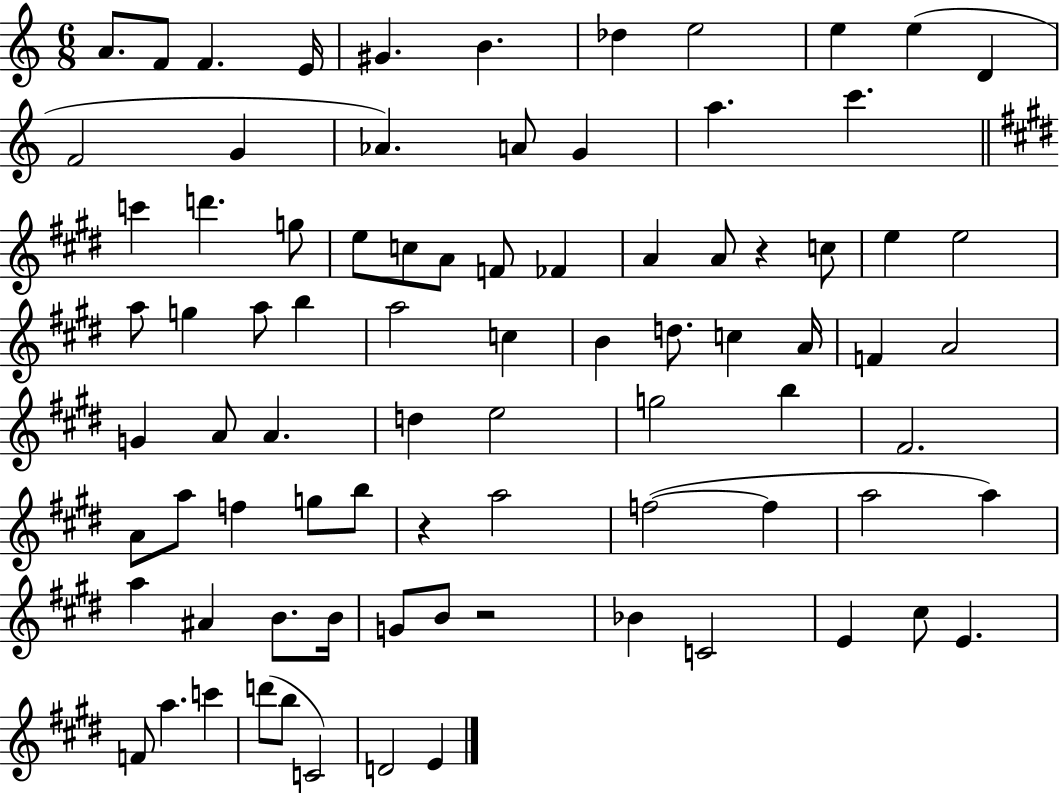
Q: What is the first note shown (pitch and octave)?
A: A4